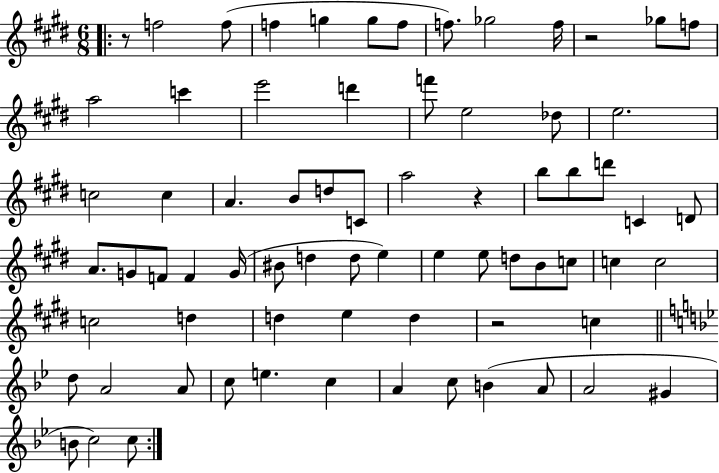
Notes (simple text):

R/e F5/h F5/e F5/q G5/q G5/e F5/e F5/e. Gb5/h F5/s R/h Gb5/e F5/e A5/h C6/q E6/h D6/q F6/e E5/h Db5/e E5/h. C5/h C5/q A4/q. B4/e D5/e C4/e A5/h R/q B5/e B5/e D6/e C4/q D4/e A4/e. G4/e F4/e F4/q G4/s B#4/e D5/q D5/e E5/q E5/q E5/e D5/e B4/e C5/e C5/q C5/h C5/h D5/q D5/q E5/q D5/q R/h C5/q D5/e A4/h A4/e C5/e E5/q. C5/q A4/q C5/e B4/q A4/e A4/h G#4/q B4/e C5/h C5/e